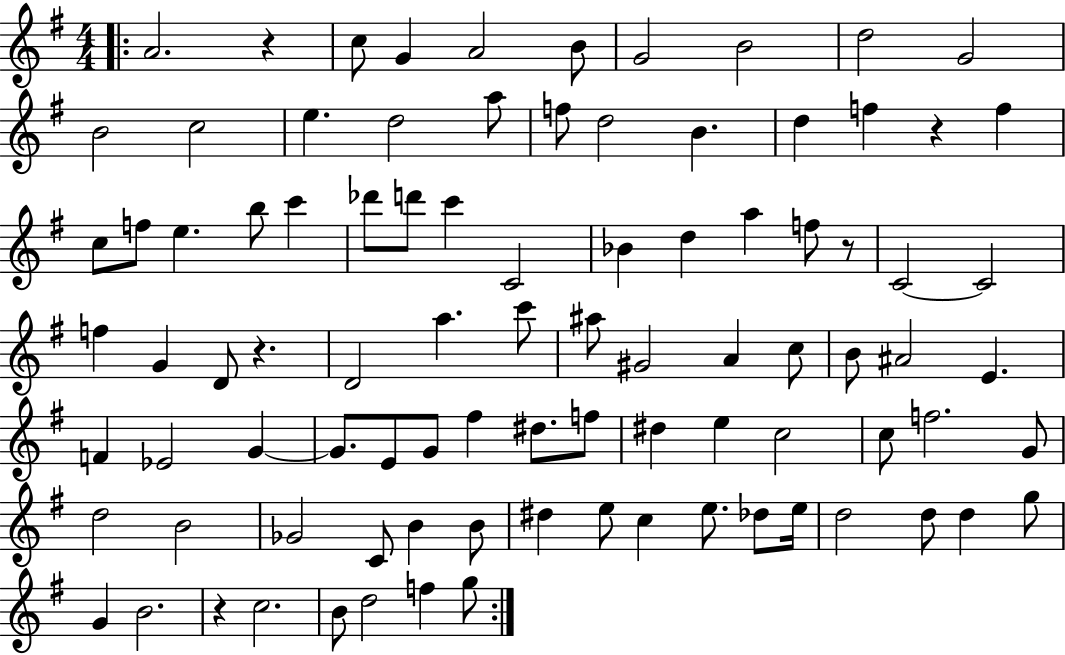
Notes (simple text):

A4/h. R/q C5/e G4/q A4/h B4/e G4/h B4/h D5/h G4/h B4/h C5/h E5/q. D5/h A5/e F5/e D5/h B4/q. D5/q F5/q R/q F5/q C5/e F5/e E5/q. B5/e C6/q Db6/e D6/e C6/q C4/h Bb4/q D5/q A5/q F5/e R/e C4/h C4/h F5/q G4/q D4/e R/q. D4/h A5/q. C6/e A#5/e G#4/h A4/q C5/e B4/e A#4/h E4/q. F4/q Eb4/h G4/q G4/e. E4/e G4/e F#5/q D#5/e. F5/e D#5/q E5/q C5/h C5/e F5/h. G4/e D5/h B4/h Gb4/h C4/e B4/q B4/e D#5/q E5/e C5/q E5/e. Db5/e E5/s D5/h D5/e D5/q G5/e G4/q B4/h. R/q C5/h. B4/e D5/h F5/q G5/e